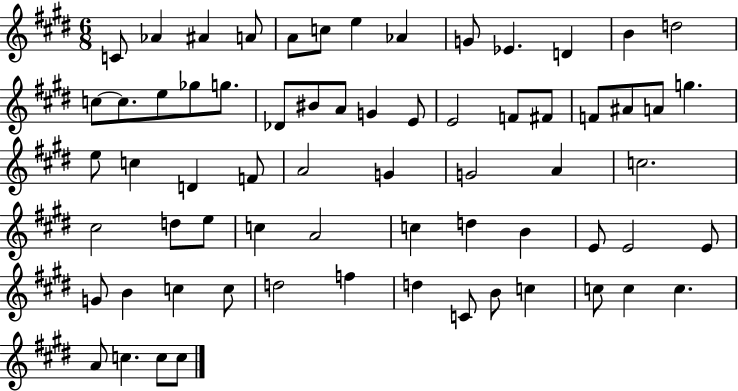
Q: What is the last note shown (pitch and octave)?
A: C5